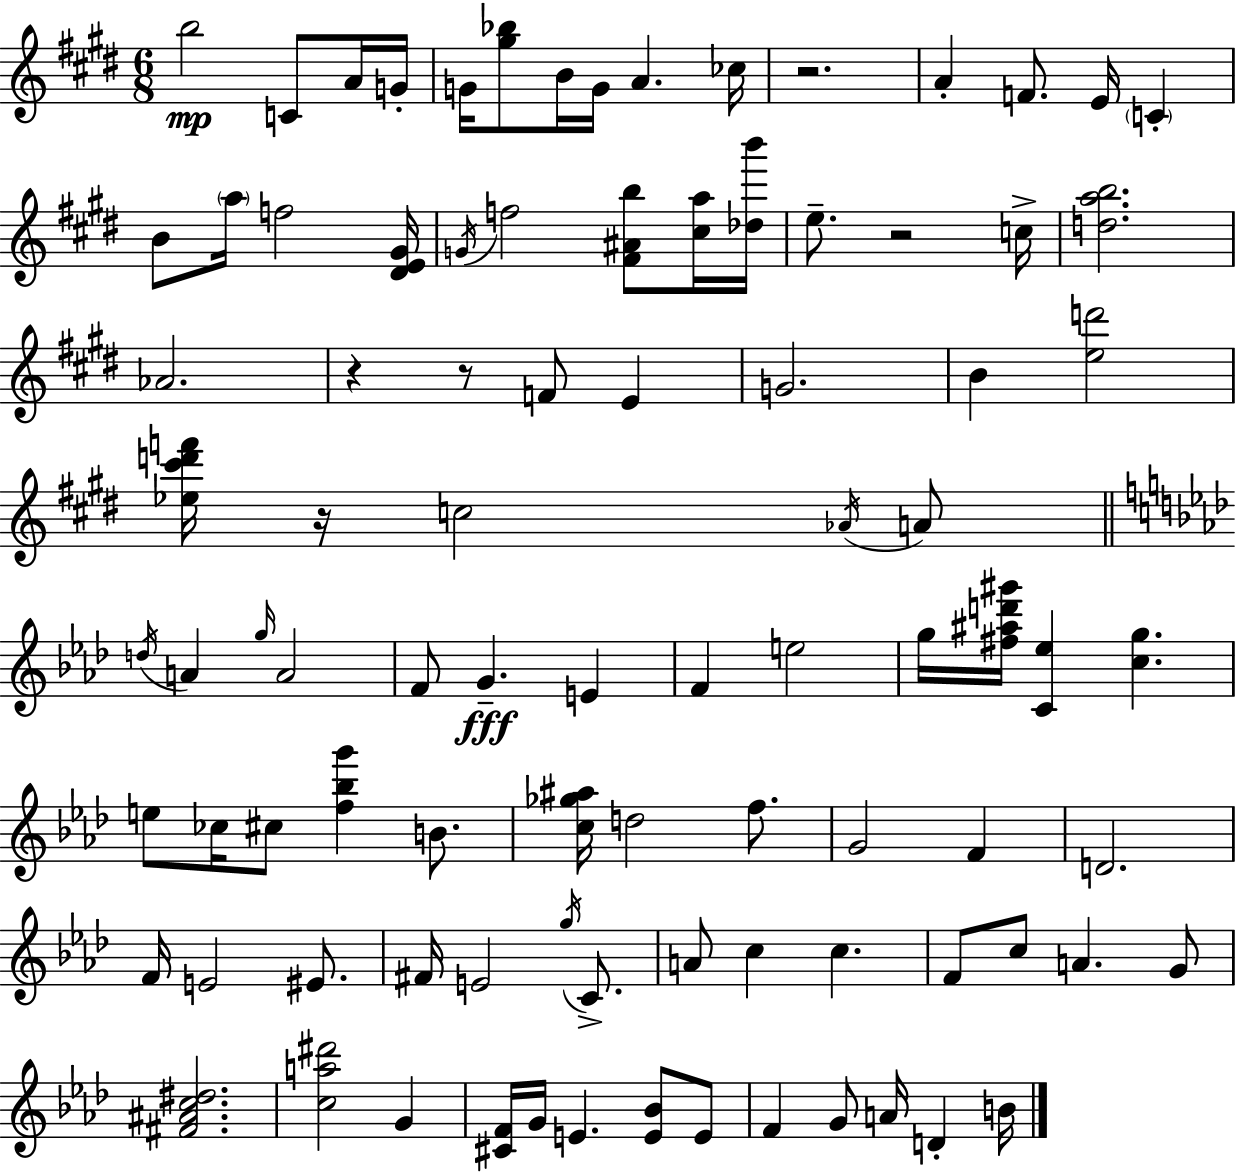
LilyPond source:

{
  \clef treble
  \numericTimeSignature
  \time 6/8
  \key e \major
  b''2\mp c'8 a'16 g'16-. | g'16 <gis'' bes''>8 b'16 g'16 a'4. ces''16 | r2. | a'4-. f'8. e'16 \parenthesize c'4-. | \break b'8 \parenthesize a''16 f''2 <dis' e' gis'>16 | \acciaccatura { g'16 } f''2 <fis' ais' b''>8 <cis'' a''>16 <des'' b'''>16 | e''8.-- r2 c''16-> | <d'' a'' b''>2. | \break aes'2. | r4 r8 f'8 e'4 | g'2. | b'4 <e'' d'''>2 | \break <ees'' cis''' d''' f'''>16 r16 c''2 \acciaccatura { aes'16 } a'8 | \bar "||" \break \key aes \major \acciaccatura { d''16 } a'4 \grace { g''16 } a'2 | f'8 g'4.--\fff e'4 | f'4 e''2 | g''16 <fis'' ais'' d''' gis'''>16 <c' ees''>4 <c'' g''>4. | \break e''8 ces''16 cis''8 <f'' bes'' g'''>4 b'8. | <c'' ges'' ais''>16 d''2 f''8. | g'2 f'4 | d'2. | \break f'16 e'2 eis'8. | fis'16 e'2 \acciaccatura { g''16 } c'8.-> | a'8 c''4 c''4. | f'8 c''8 a'4. g'8 | \break <fis' ais' c'' dis''>2. | <c'' a'' dis'''>2 g'4 | <cis' f'>16 g'16 e'4. <e' bes'>8 e'8 | f'4 g'8 a'16 d'4-. b'16 | \break \bar "|."
}